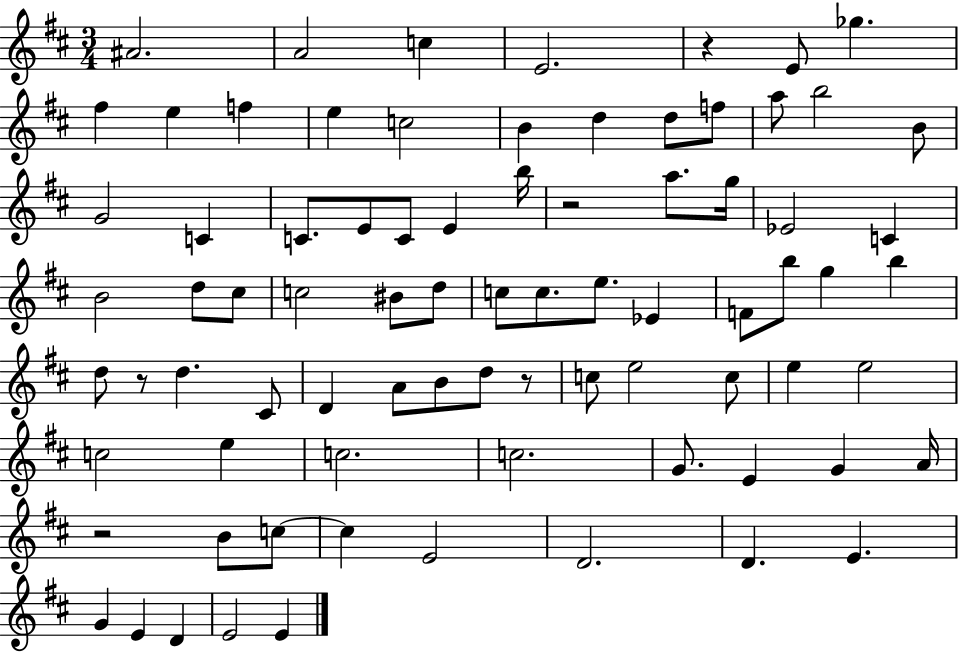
{
  \clef treble
  \numericTimeSignature
  \time 3/4
  \key d \major
  ais'2. | a'2 c''4 | e'2. | r4 e'8 ges''4. | \break fis''4 e''4 f''4 | e''4 c''2 | b'4 d''4 d''8 f''8 | a''8 b''2 b'8 | \break g'2 c'4 | c'8. e'8 c'8 e'4 b''16 | r2 a''8. g''16 | ees'2 c'4 | \break b'2 d''8 cis''8 | c''2 bis'8 d''8 | c''8 c''8. e''8. ees'4 | f'8 b''8 g''4 b''4 | \break d''8 r8 d''4. cis'8 | d'4 a'8 b'8 d''8 r8 | c''8 e''2 c''8 | e''4 e''2 | \break c''2 e''4 | c''2. | c''2. | g'8. e'4 g'4 a'16 | \break r2 b'8 c''8~ | c''4 e'2 | d'2. | d'4. e'4. | \break g'4 e'4 d'4 | e'2 e'4 | \bar "|."
}